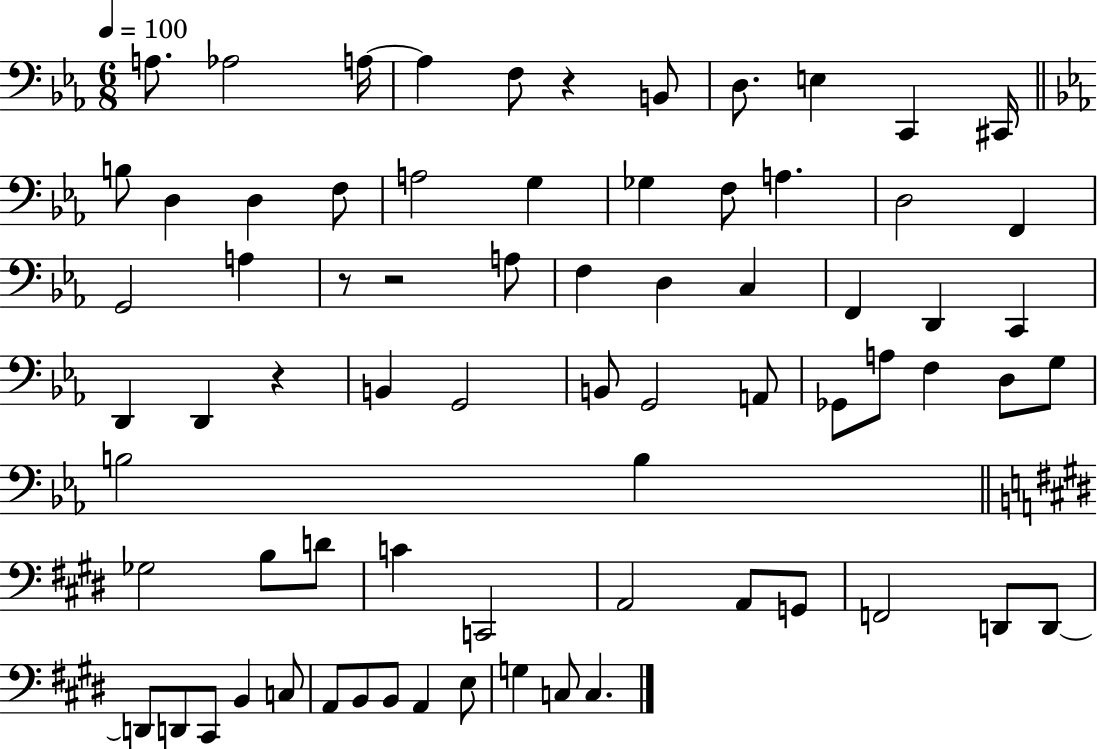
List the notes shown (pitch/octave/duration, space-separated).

A3/e. Ab3/h A3/s A3/q F3/e R/q B2/e D3/e. E3/q C2/q C#2/s B3/e D3/q D3/q F3/e A3/h G3/q Gb3/q F3/e A3/q. D3/h F2/q G2/h A3/q R/e R/h A3/e F3/q D3/q C3/q F2/q D2/q C2/q D2/q D2/q R/q B2/q G2/h B2/e G2/h A2/e Gb2/e A3/e F3/q D3/e G3/e B3/h B3/q Gb3/h B3/e D4/e C4/q C2/h A2/h A2/e G2/e F2/h D2/e D2/e D2/e D2/e C#2/e B2/q C3/e A2/e B2/e B2/e A2/q E3/e G3/q C3/e C3/q.